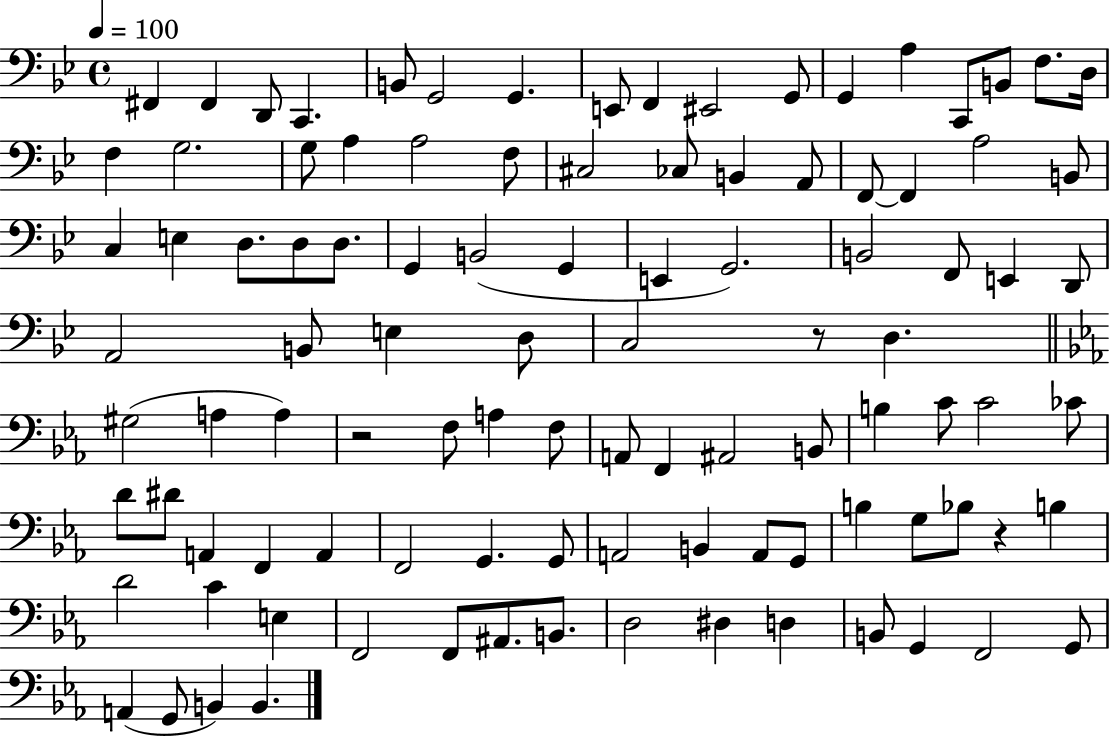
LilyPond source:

{
  \clef bass
  \time 4/4
  \defaultTimeSignature
  \key bes \major
  \tempo 4 = 100
  fis,4 fis,4 d,8 c,4. | b,8 g,2 g,4. | e,8 f,4 eis,2 g,8 | g,4 a4 c,8 b,8 f8. d16 | \break f4 g2. | g8 a4 a2 f8 | cis2 ces8 b,4 a,8 | f,8~ f,4 a2 b,8 | \break c4 e4 d8. d8 d8. | g,4 b,2( g,4 | e,4 g,2.) | b,2 f,8 e,4 d,8 | \break a,2 b,8 e4 d8 | c2 r8 d4. | \bar "||" \break \key ees \major gis2( a4 a4) | r2 f8 a4 f8 | a,8 f,4 ais,2 b,8 | b4 c'8 c'2 ces'8 | \break d'8 dis'8 a,4 f,4 a,4 | f,2 g,4. g,8 | a,2 b,4 a,8 g,8 | b4 g8 bes8 r4 b4 | \break d'2 c'4 e4 | f,2 f,8 ais,8. b,8. | d2 dis4 d4 | b,8 g,4 f,2 g,8 | \break a,4( g,8 b,4) b,4. | \bar "|."
}